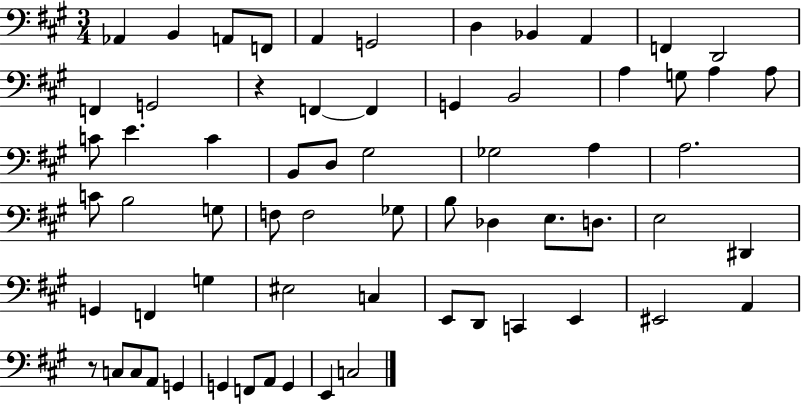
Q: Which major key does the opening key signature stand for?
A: A major